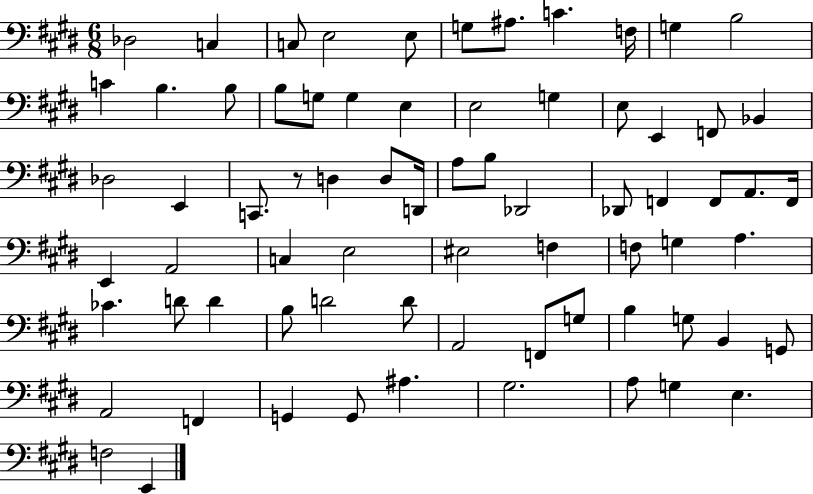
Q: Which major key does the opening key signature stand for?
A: E major